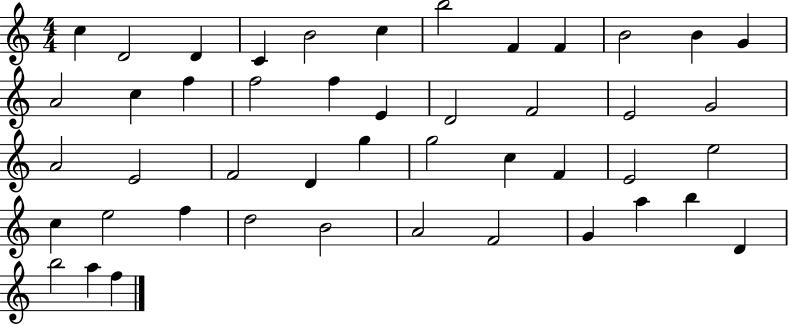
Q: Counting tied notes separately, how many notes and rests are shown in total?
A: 46